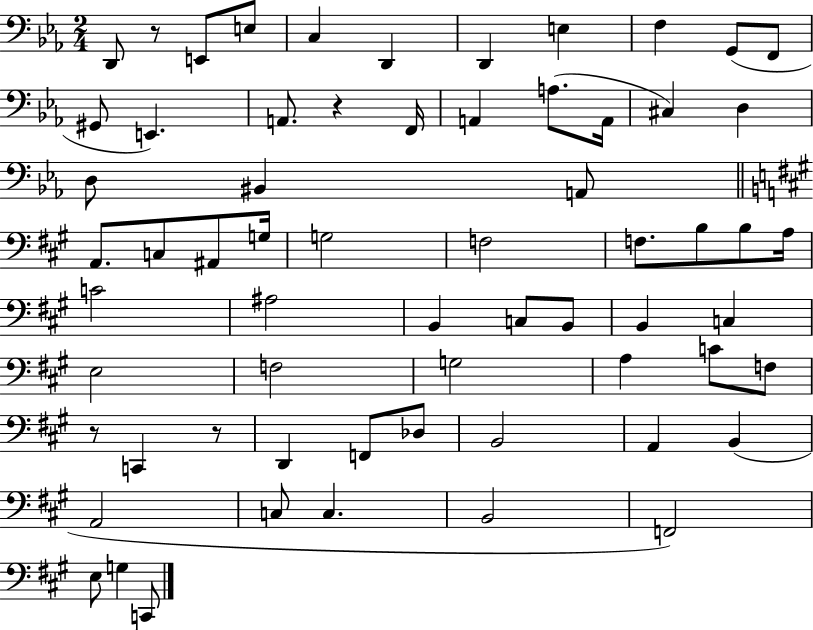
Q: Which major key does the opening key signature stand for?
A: Eb major